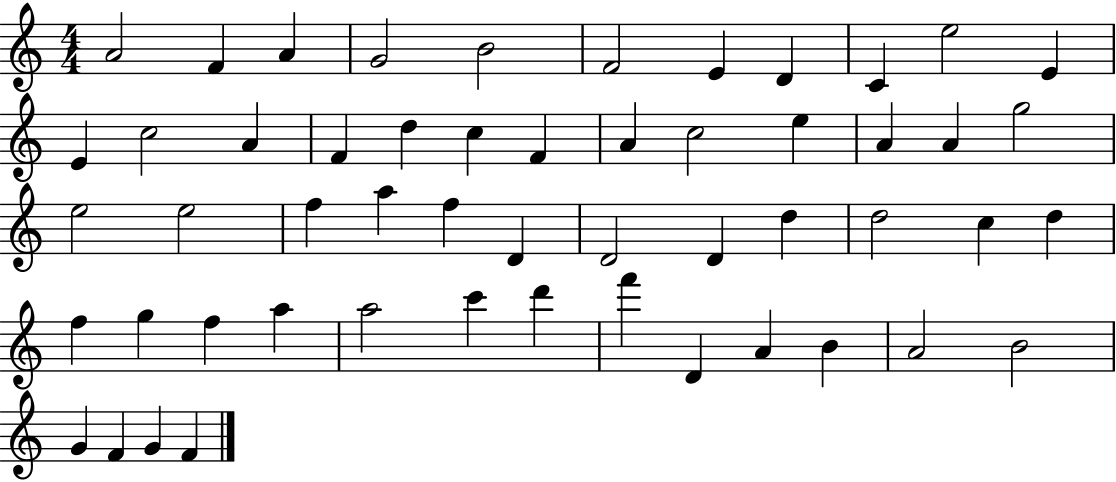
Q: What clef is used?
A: treble